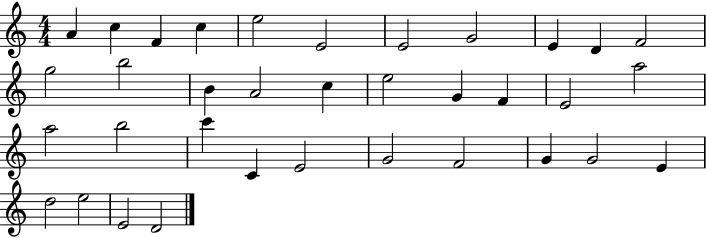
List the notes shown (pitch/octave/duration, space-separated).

A4/q C5/q F4/q C5/q E5/h E4/h E4/h G4/h E4/q D4/q F4/h G5/h B5/h B4/q A4/h C5/q E5/h G4/q F4/q E4/h A5/h A5/h B5/h C6/q C4/q E4/h G4/h F4/h G4/q G4/h E4/q D5/h E5/h E4/h D4/h